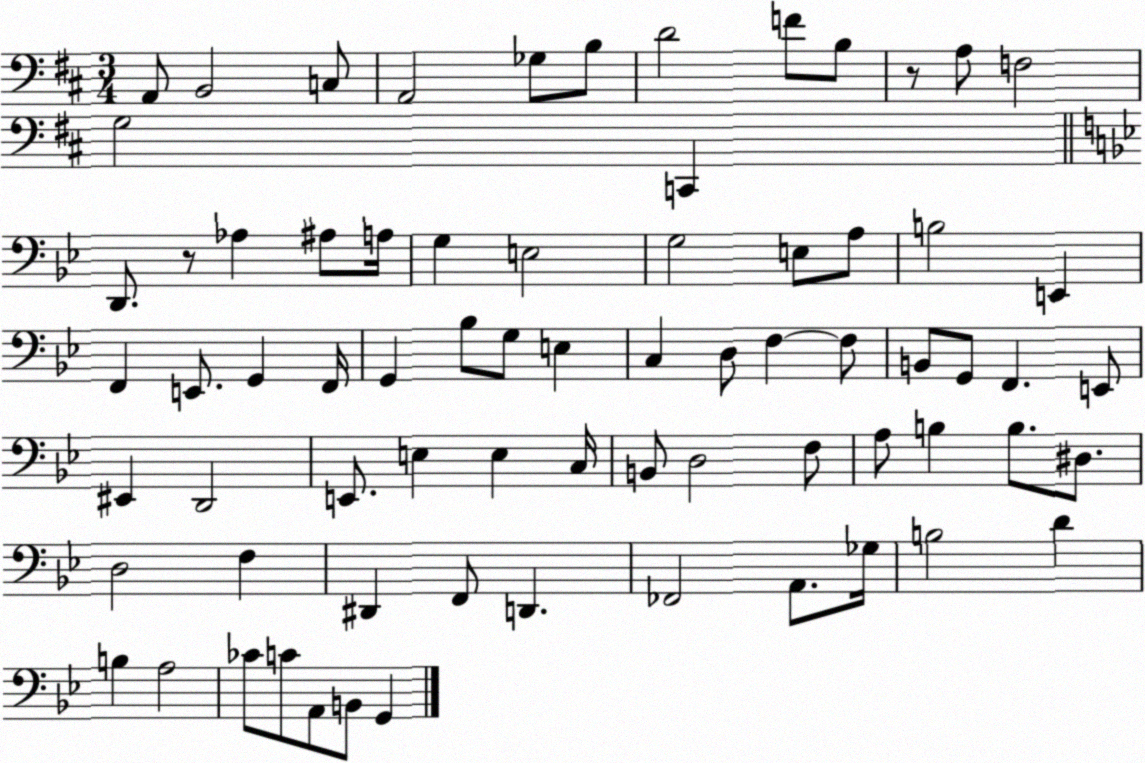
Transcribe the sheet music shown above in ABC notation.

X:1
T:
M:3/4
L:1/8
K:D clef=bass
A,, B,,4 =C, | A,,4 _G, B, | D4 =F B, | z A, =F,4 |
G,4 =C,,2 ||
K:Bb clef=bass
D,,3/2 z _A,2 ^A, =A,/2 | G,2 =E,4 | G,4 =E, A, | =B,4 =E,,2 |
F,,2 =E,,3/2 G,,2 F,,/2 | G,,2 B, G, =E,2 | C,2 D, F,2- F, | =B,, G,, F,,3 =E,, |
^E,,2 D,,4 | =E,,3/2 =E,2 =E,2 C,/2 | =B,, D,4 F, | A, =B,2 =B,3/2 ^D,3/2 |
D,4 F,2 | ^D,,2 F,, =D,,3 | _F,,4 A,,3/2 _G,/2 | =B,4 D2 |
=B,2 A,4 | _C =C A,, =B,, G,,2 |]